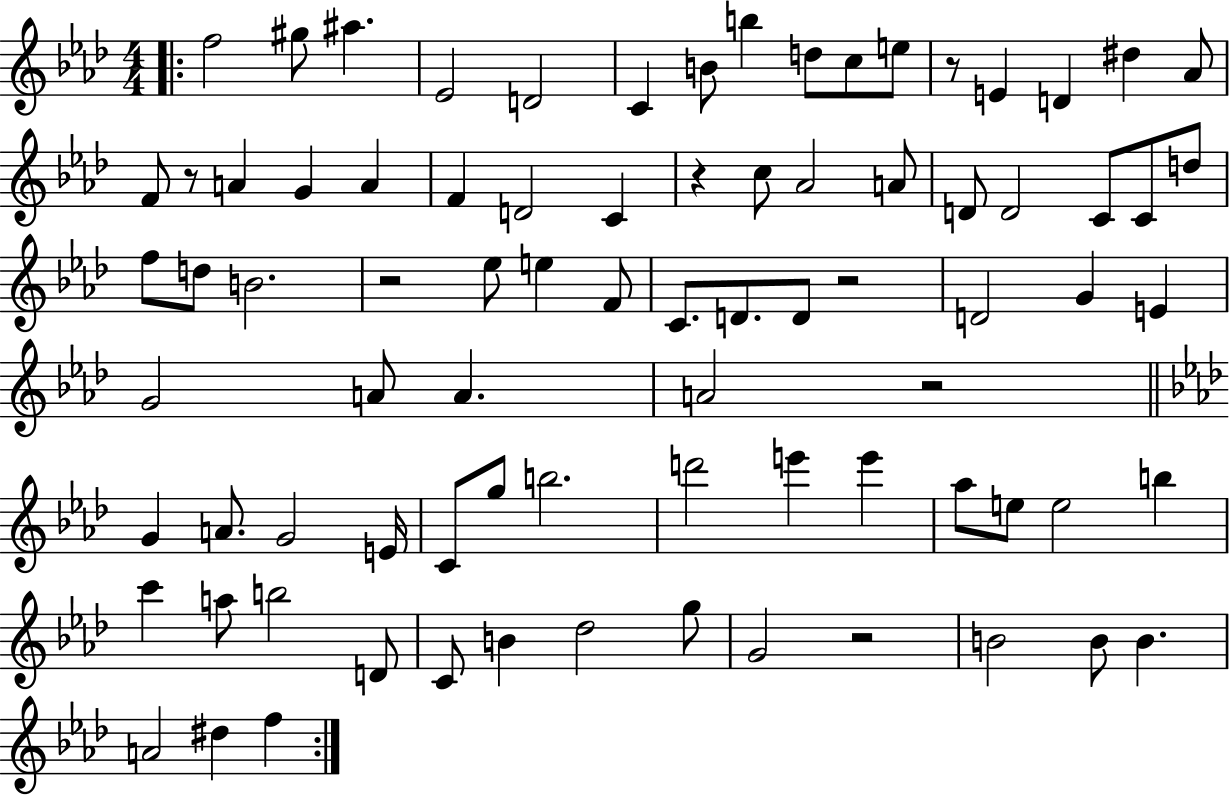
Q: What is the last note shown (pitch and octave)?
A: F5